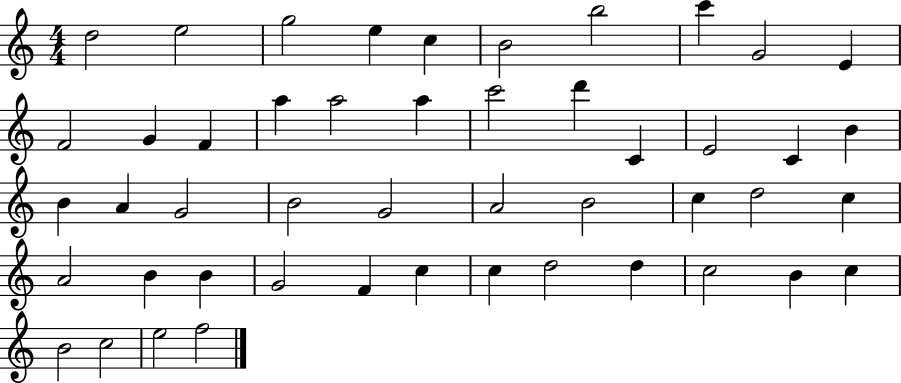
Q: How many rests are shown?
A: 0